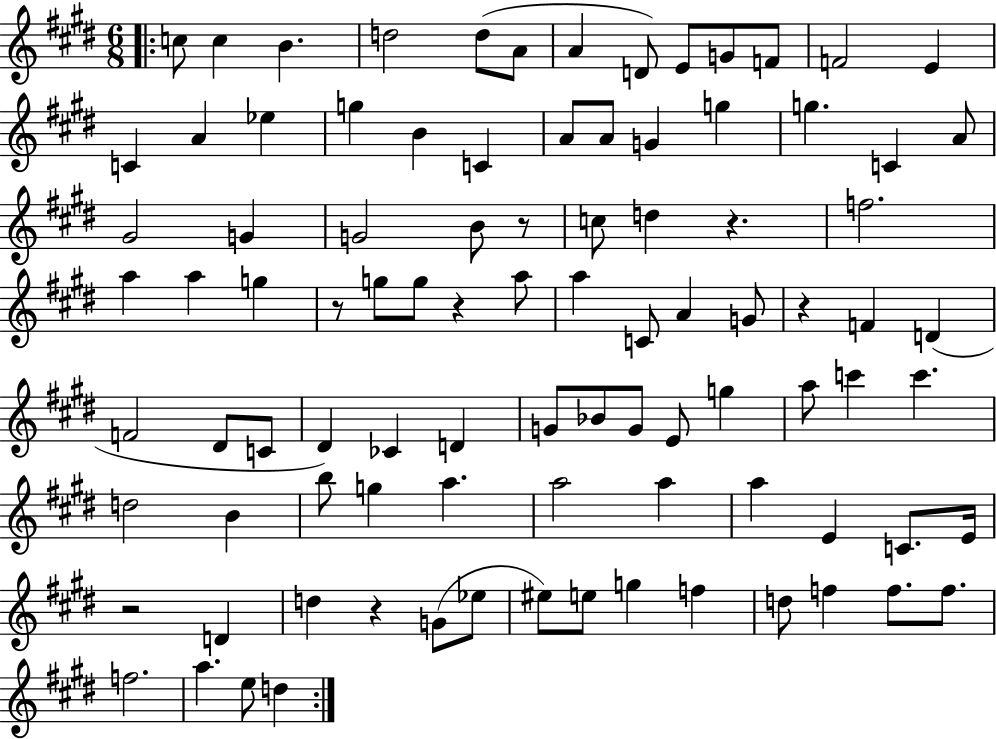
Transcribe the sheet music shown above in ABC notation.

X:1
T:
M:6/8
L:1/8
K:E
|: =c =c2 B3 | =d4 (=d A | A2 =D) E =G =F | =F4 E2 |
=C2 A2 _e2 | =g2 B2 =C2 | A A =G2 =g2 | =g3 =C2 A |
G4 =G2 | =G4 B z | =c =d2 z3 | =f6 |
a2 a2 =g2 | z =g =g z2 a | a2 =C A2 =G | z2 =F2 (=D2 |
=F4 D =C | D2) _C2 =D2 | =G _B =G E =g2 | a =c'2 =c'3 |
=d4 B2 | b =g2 a3 | a4 a2 | a2 E2 =C3/2 E/2 |
z4 =D2 | =d2 z2 (=G _e | ^e) =e =g2 =f2 | =d =f2 =f3/2 =f3/2 |
=f6 | a3 e =d2 :|